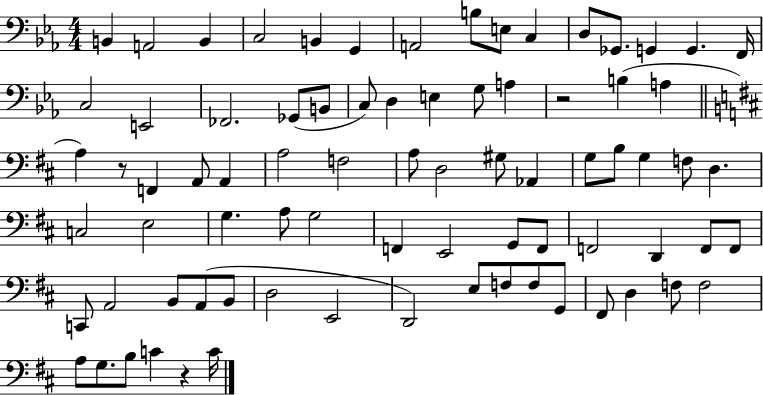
X:1
T:
M:4/4
L:1/8
K:Eb clef=bass
=B,,2 =A,,4 =B,,2 | C,4 =B,,2 G,,2 | =A,,4 =B, =E, C,2 | D, _G,,3/2 =G,,2 =G,,3 F,,/2 |
C,4 =E,,4 | _F,,6 (_G,, =B,, | C,) D,2 =E,2 G, =A,2 | z4 (=B,2 =A,2 ||
K:Bm clef=bass
A,2) z =F,,2 A,, A,,2 | A,4 =F,4 | A, D,4 ^G, _A,,2 | G, B, G,2 =F, D,3 |
=C,4 E,4 | G,3 A, G,4 | =F,,2 E,,4 G,, =F,, | =F,,4 D,,2 =F,, =F,, |
=C,, A,,4 B,, (A,, B,, | D,4 E,,4 | D,,4) E, =F, =F, G,, | F,, D,2 =F, =F,4 |
A, G,3/2 B, =C2 z2 =C/2 |]